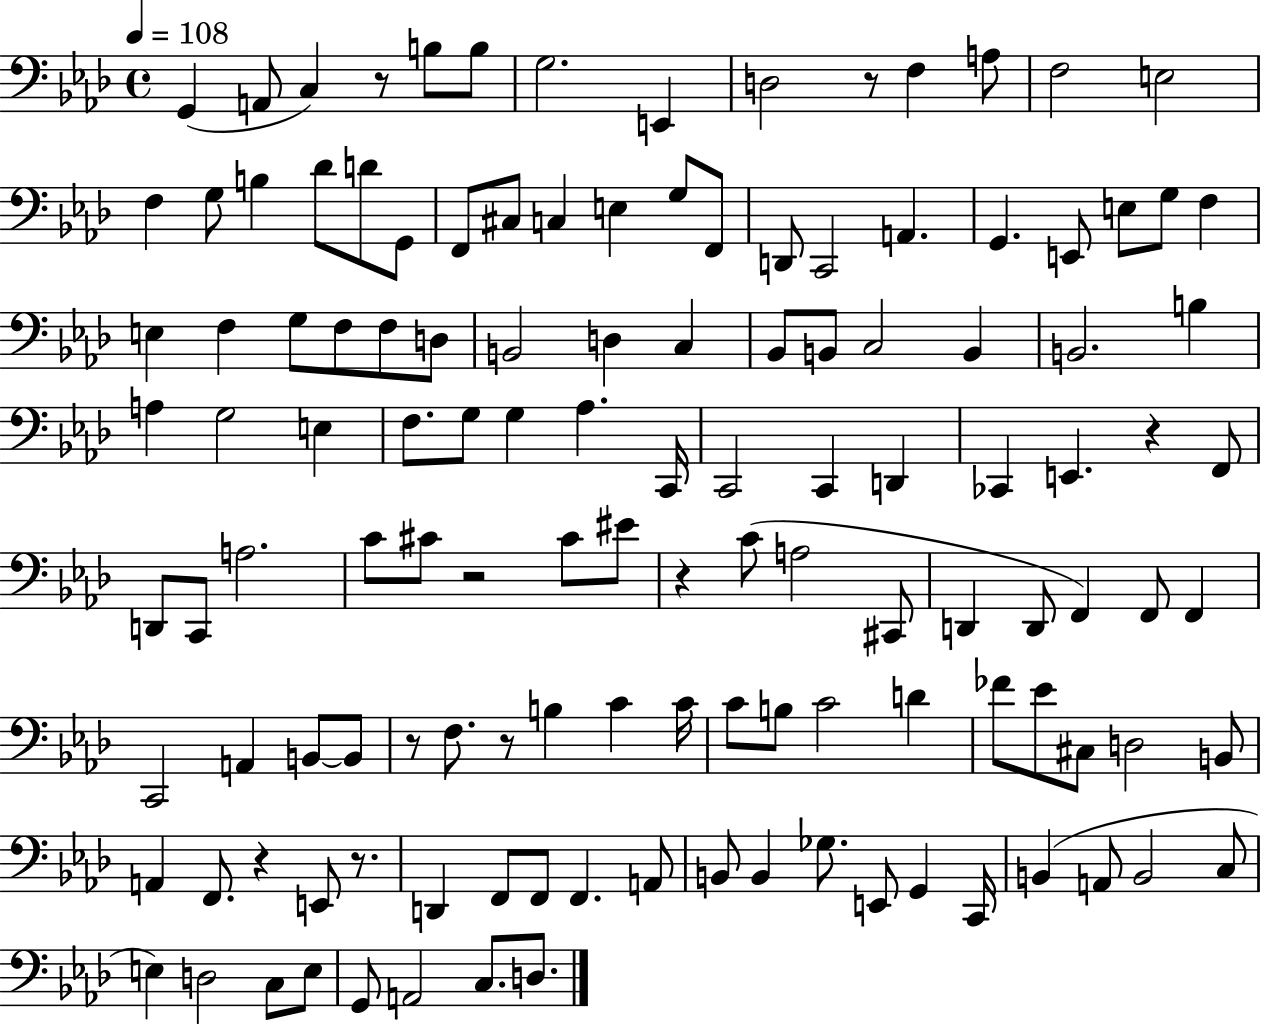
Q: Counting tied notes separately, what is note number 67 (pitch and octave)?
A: C#4